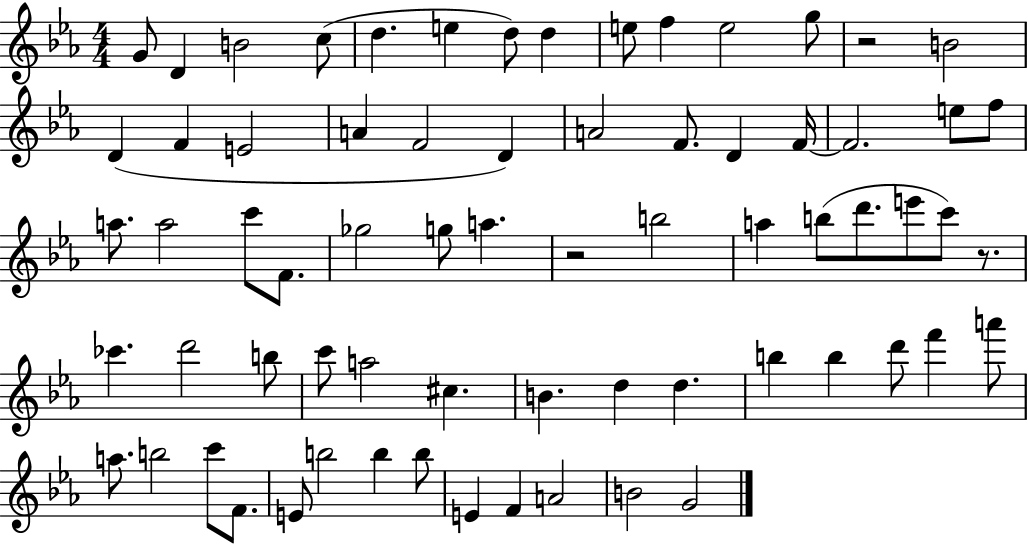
G4/e D4/q B4/h C5/e D5/q. E5/q D5/e D5/q E5/e F5/q E5/h G5/e R/h B4/h D4/q F4/q E4/h A4/q F4/h D4/q A4/h F4/e. D4/q F4/s F4/h. E5/e F5/e A5/e. A5/h C6/e F4/e. Gb5/h G5/e A5/q. R/h B5/h A5/q B5/e D6/e. E6/e C6/e R/e. Cb6/q. D6/h B5/e C6/e A5/h C#5/q. B4/q. D5/q D5/q. B5/q B5/q D6/e F6/q A6/e A5/e. B5/h C6/e F4/e. E4/e B5/h B5/q B5/e E4/q F4/q A4/h B4/h G4/h